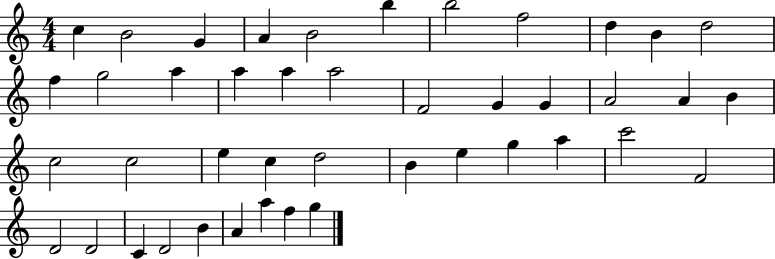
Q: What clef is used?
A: treble